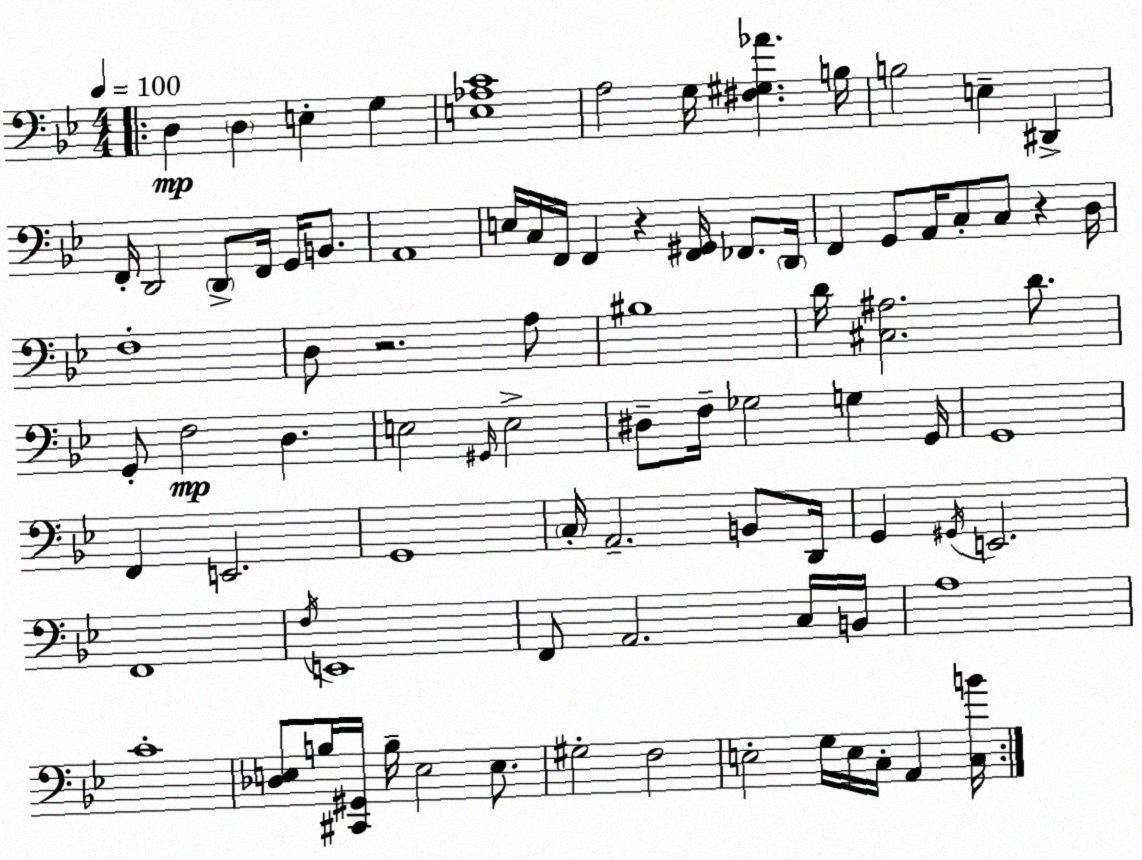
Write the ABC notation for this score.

X:1
T:
M:4/4
L:1/8
Q:1/4=100
K:Gm clef=bass
|: !mp!D,2 D,2 .=E,2 G,2 | [=E,_A,C]8 | A,4 G,/2 [^F,^G,_A]3 =B,/2 | =B,4 !tenuto!=E,2 !accent!^D,,2 |
.F,,/2 D,,4 !accent!D,, F,,/2 G,,/2 =B,,3/2 | A,,8 | =E,/2 C,/2 F,,/2 F,,2 z2 [F,,^G,,]/2 _F,,3/2 D,,/2 | F,,2 G,, A,,/2 .C, C, z2 D,/2 |
.F,8 | D, z6 A, | ^B,8 | D/2 [^C,^A,]6 D3/2 |
.G,, !mp!F,4 D,3 | =E,4 {^G,,/2} !accent!=E,4 | !tenuto!^D, !tenuto!F,/2 _G,4 =G,2 =G,,/2 | G,,8 |
F,,2 =E,,6 | G,,8 | .C,/2 !tenuto!A,,6 =B,, D,,/2 | G,,2 {/^G,,/2} =E,,6 |
F,,8 | {/F,/2} =E,,8 | F,, A,,6 C,/2 =B,,/2 | A,8 |
.C8 | [_D,=E,] =B,/2 [^C,,^G,,]/2 !tenuto!=B,/2 =E,4 =E,3/2 | .^G,4 F,4 | .=E,4 G,/2 =E,/2 .C,/2 A,,2 [C,=B]/2 :|